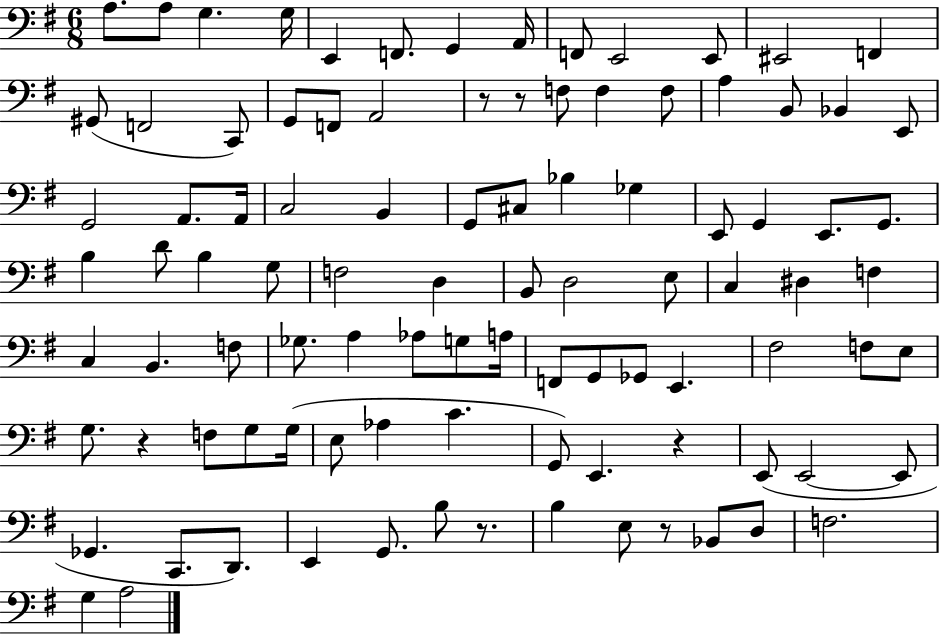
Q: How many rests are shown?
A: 6